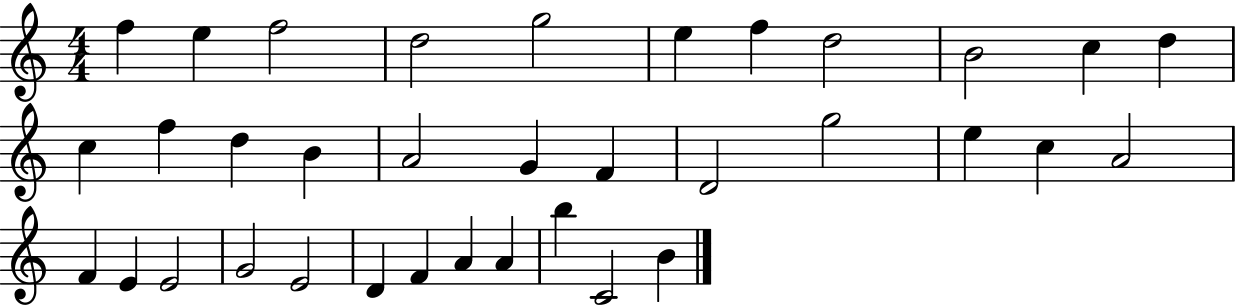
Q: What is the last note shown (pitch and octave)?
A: B4